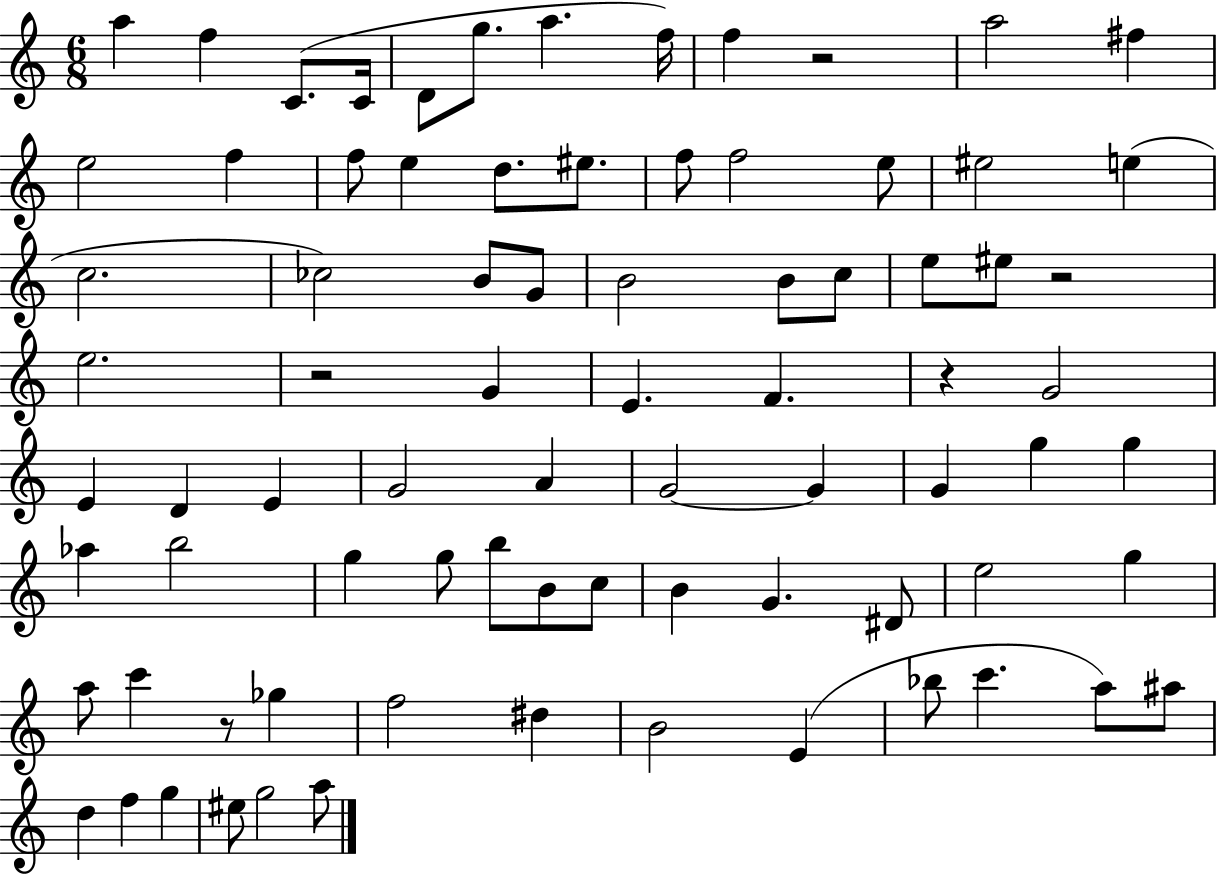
{
  \clef treble
  \numericTimeSignature
  \time 6/8
  \key c \major
  a''4 f''4 c'8.( c'16 | d'8 g''8. a''4. f''16) | f''4 r2 | a''2 fis''4 | \break e''2 f''4 | f''8 e''4 d''8. eis''8. | f''8 f''2 e''8 | eis''2 e''4( | \break c''2. | ces''2) b'8 g'8 | b'2 b'8 c''8 | e''8 eis''8 r2 | \break e''2. | r2 g'4 | e'4. f'4. | r4 g'2 | \break e'4 d'4 e'4 | g'2 a'4 | g'2~ g'4 | g'4 g''4 g''4 | \break aes''4 b''2 | g''4 g''8 b''8 b'8 c''8 | b'4 g'4. dis'8 | e''2 g''4 | \break a''8 c'''4 r8 ges''4 | f''2 dis''4 | b'2 e'4( | bes''8 c'''4. a''8) ais''8 | \break d''4 f''4 g''4 | eis''8 g''2 a''8 | \bar "|."
}